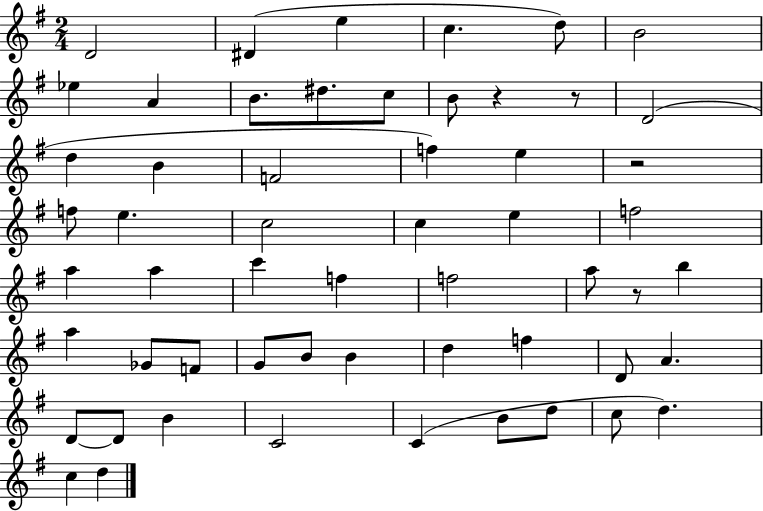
{
  \clef treble
  \numericTimeSignature
  \time 2/4
  \key g \major
  d'2 | dis'4( e''4 | c''4. d''8) | b'2 | \break ees''4 a'4 | b'8. dis''8. c''8 | b'8 r4 r8 | d'2( | \break d''4 b'4 | f'2 | f''4) e''4 | r2 | \break f''8 e''4. | c''2 | c''4 e''4 | f''2 | \break a''4 a''4 | c'''4 f''4 | f''2 | a''8 r8 b''4 | \break a''4 ges'8 f'8 | g'8 b'8 b'4 | d''4 f''4 | d'8 a'4. | \break d'8~ d'8 b'4 | c'2 | c'4( b'8 d''8 | c''8 d''4.) | \break c''4 d''4 | \bar "|."
}